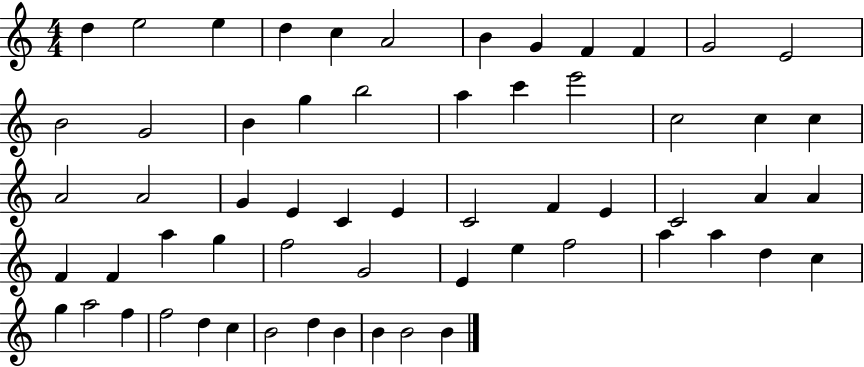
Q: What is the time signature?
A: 4/4